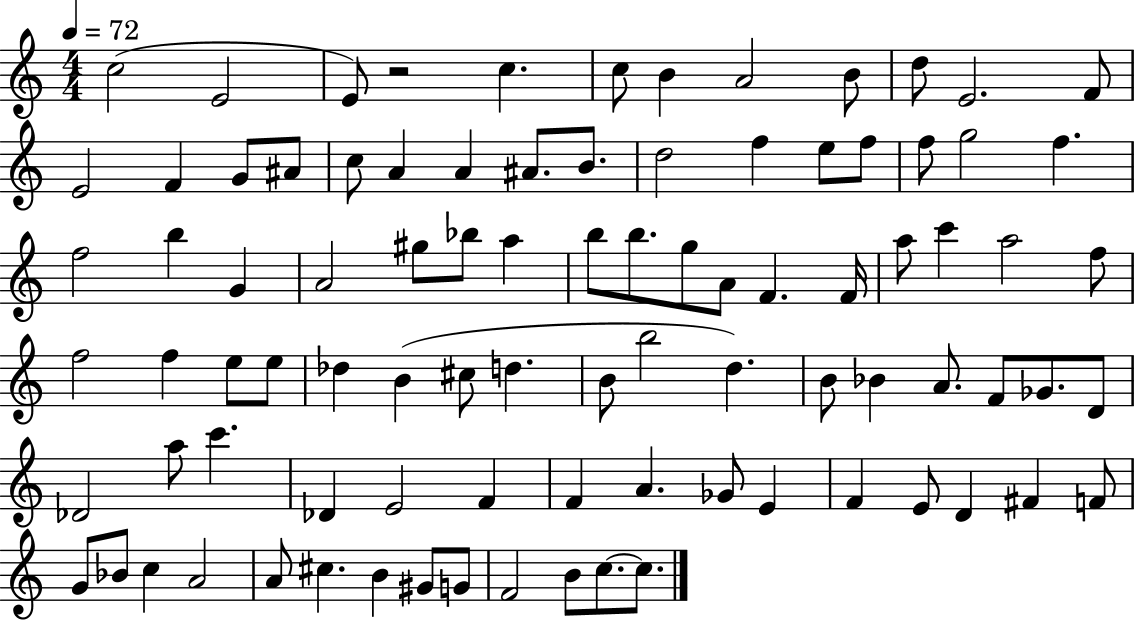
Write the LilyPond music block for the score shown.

{
  \clef treble
  \numericTimeSignature
  \time 4/4
  \key c \major
  \tempo 4 = 72
  c''2( e'2 | e'8) r2 c''4. | c''8 b'4 a'2 b'8 | d''8 e'2. f'8 | \break e'2 f'4 g'8 ais'8 | c''8 a'4 a'4 ais'8. b'8. | d''2 f''4 e''8 f''8 | f''8 g''2 f''4. | \break f''2 b''4 g'4 | a'2 gis''8 bes''8 a''4 | b''8 b''8. g''8 a'8 f'4. f'16 | a''8 c'''4 a''2 f''8 | \break f''2 f''4 e''8 e''8 | des''4 b'4( cis''8 d''4. | b'8 b''2 d''4.) | b'8 bes'4 a'8. f'8 ges'8. d'8 | \break des'2 a''8 c'''4. | des'4 e'2 f'4 | f'4 a'4. ges'8 e'4 | f'4 e'8 d'4 fis'4 f'8 | \break g'8 bes'8 c''4 a'2 | a'8 cis''4. b'4 gis'8 g'8 | f'2 b'8 c''8.~ c''8. | \bar "|."
}